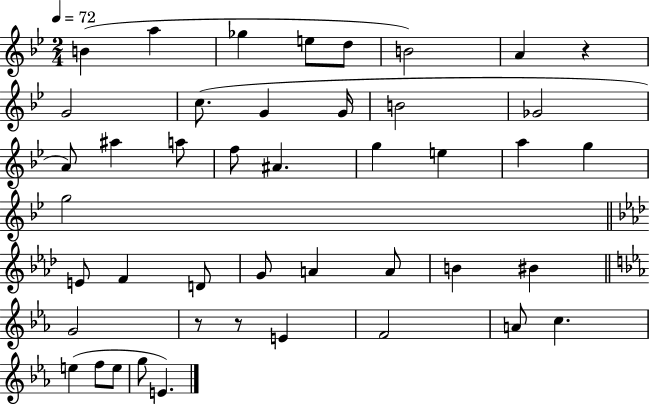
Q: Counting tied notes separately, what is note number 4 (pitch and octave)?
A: E5